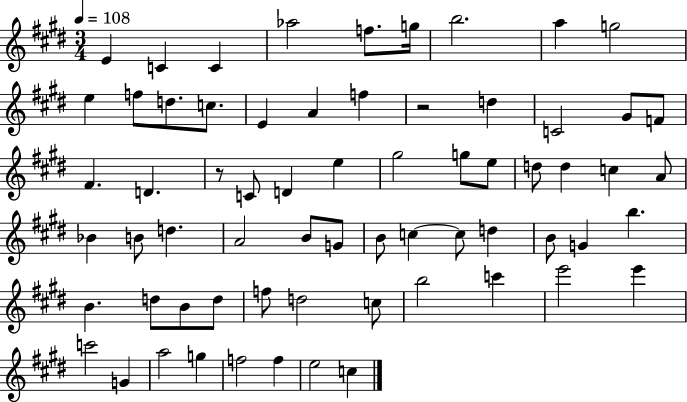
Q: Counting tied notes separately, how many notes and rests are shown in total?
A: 66